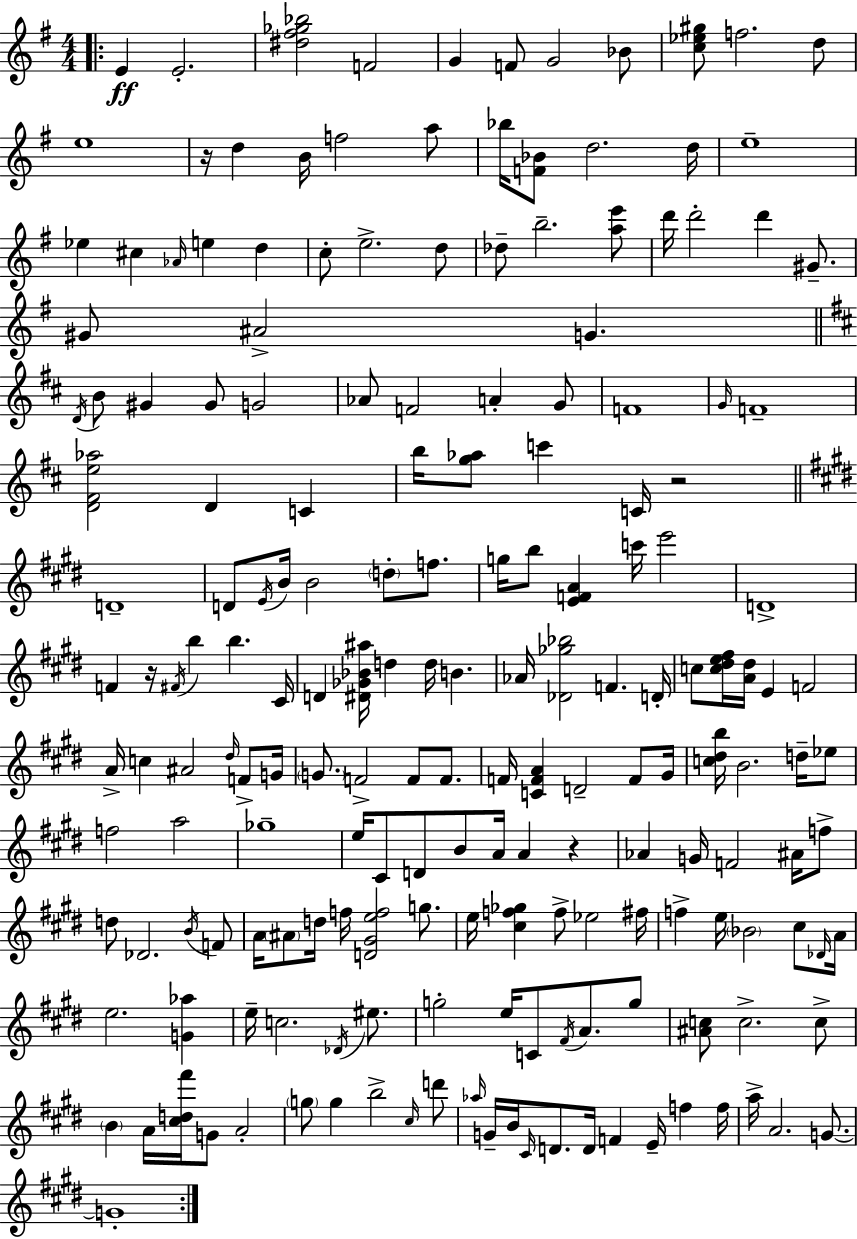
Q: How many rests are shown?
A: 4